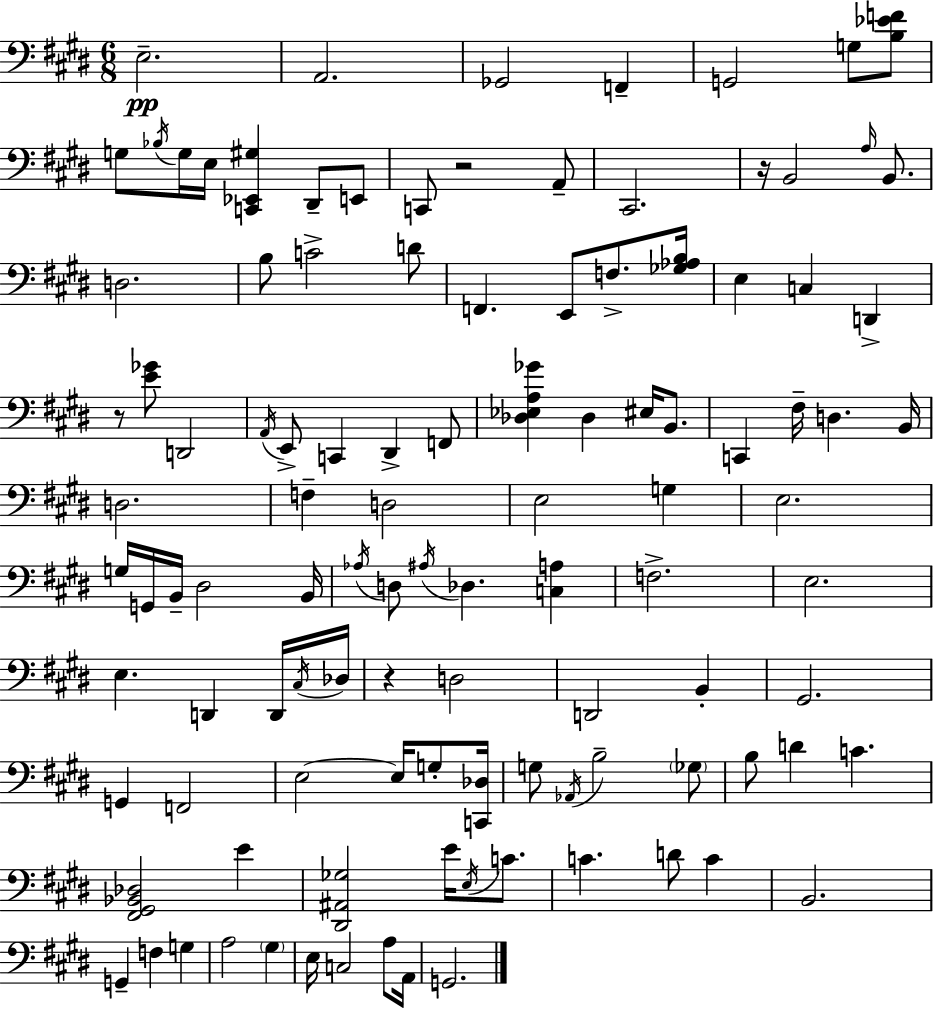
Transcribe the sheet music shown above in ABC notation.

X:1
T:
M:6/8
L:1/8
K:E clef=bass
!pp!!tenuto!E,6 | A,,6 | _G,,4 !tenuto!=F,,2 | =G,,4 =G, [B,_E=F] |
=G, {/_B,/2} =G,/2 E,/2 [=C,,_E,,^G,]2 !tenuto!D,, =E,, | =C,, z4 !tenuto!A,, | C,,6 | z/2 B,,4 {A,/2} B,,3/2 |
=D,6 | B, !accent!=C4 =D | =F,,3 E,, !accent!=F,3/2 [_G,_A,B,]/2 | E,2 =C,2 !accent!=D,,2 |
z [E_G] =D,,4 | {/A,,/2} !accent!E,, =C,,2 !accent!D,,2 =F,, | [_D,_E,A,_G]2 _D,2 ^E,/2 B,,3/2 | =C,,2 !tenuto!F,/2 =D,3 B,,/2 |
=D,6 | !tenuto!=F,2 =D,4 | E,4 =G,2 | E,6 |
=G,/2 =G,,/2 !tenuto!B,,/2 D,4 B,,/2 | {/_A,/2} =D, {/^A,/2} _D,3 [=C,=A,]2 | !accent!=F,6 | E,6 |
E,3 =D,,2 =D,,/2 {/C,/2} _D,/2 | z2 =D,4 | =D,,4 .B,,2 | G,,6 |
=G,,2 =F,,4 | E,4- E,/2 .=G, [=C,,_D,]/2 | =G, {/_A,,/2} !tenuto!B,4 _G, | B, =D2 =C3 |
[F,,G,,_B,,_D,]4 E2 | [D,,^A,,_G,]4 E/2 {/E,/2} =C3/2 | =C3 =D =C2 | B,,6 |
!tenuto!=G,,2 =F,2 =G,2 | A,4 G,2 | E,/2 =C,4 A, A,,/2 | =G,,6 |]